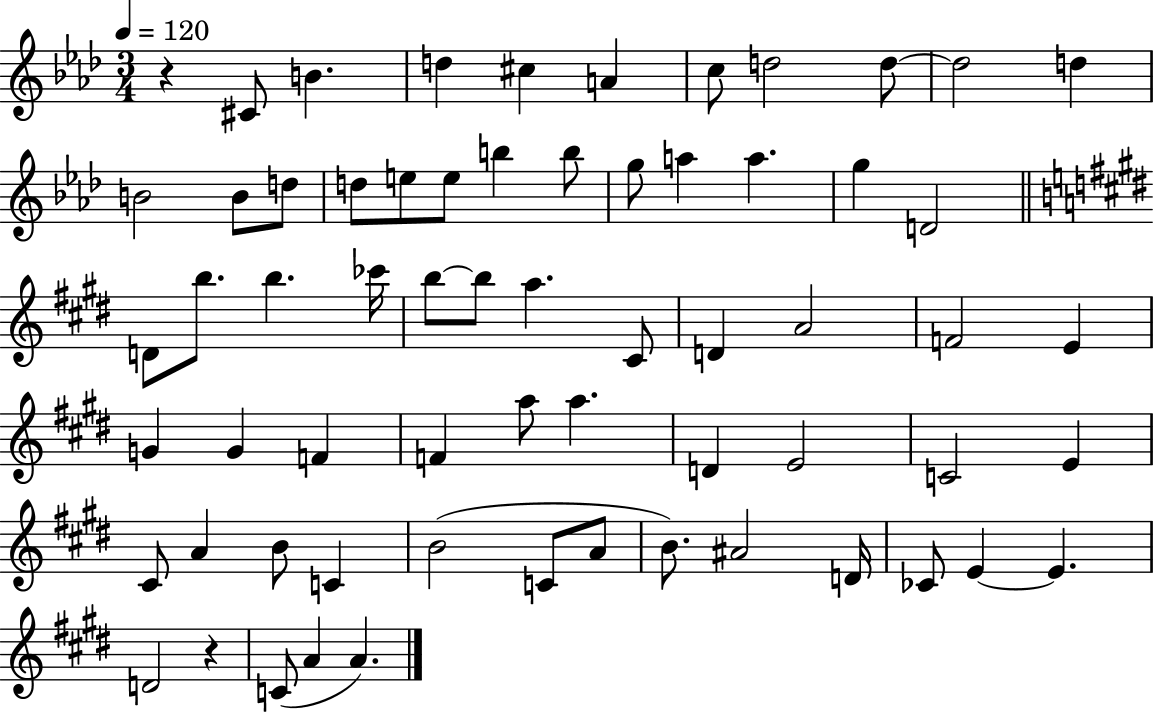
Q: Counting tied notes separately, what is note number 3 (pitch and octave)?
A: D5